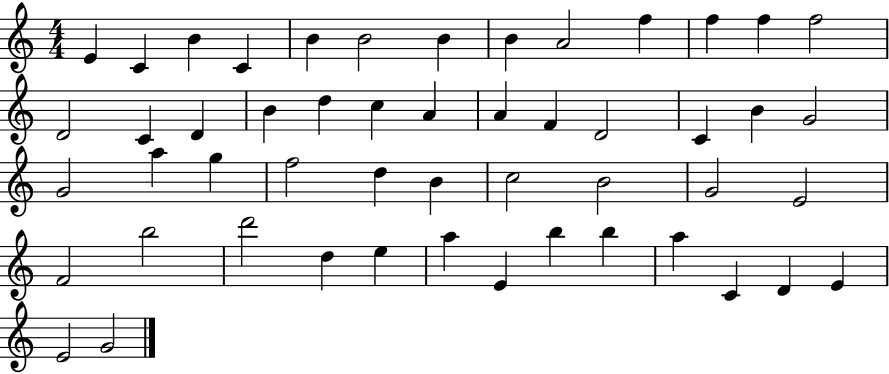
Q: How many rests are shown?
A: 0